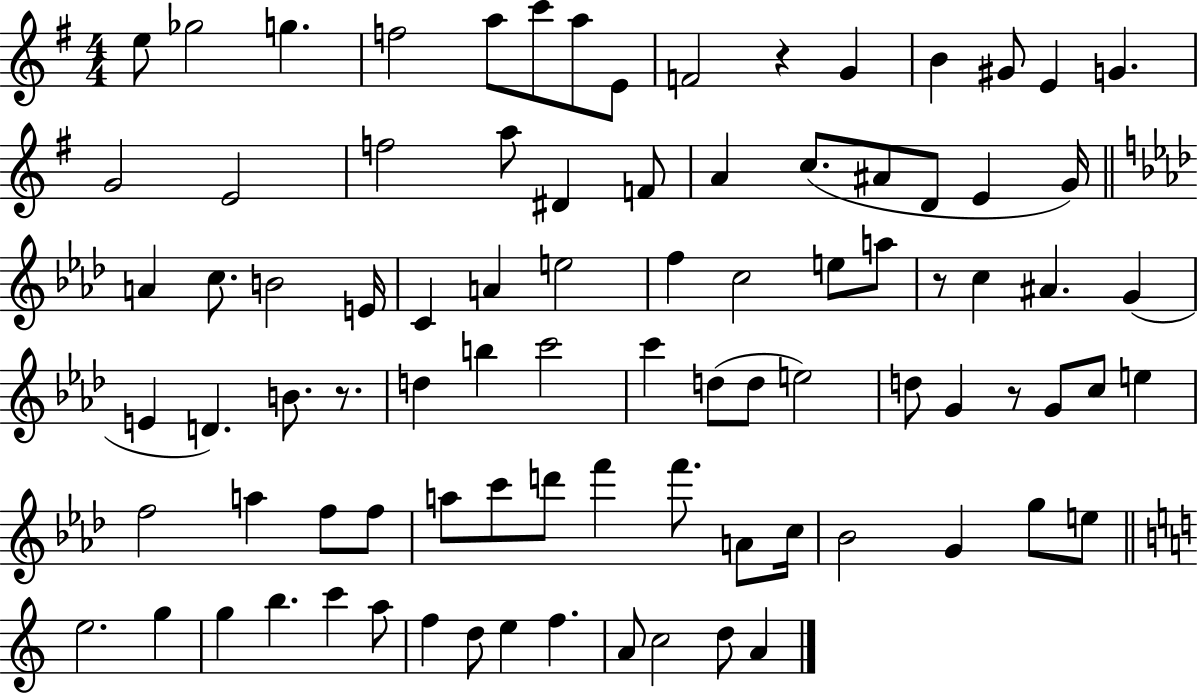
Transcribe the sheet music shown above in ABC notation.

X:1
T:
M:4/4
L:1/8
K:G
e _g4 =g3 | =f4 a c' a E | =F4 z2 G2 | B2 ^G E2 =G3 |
G4 E4 | =f4 a ^D2 =F | A2 (c3/2 ^A D E2 G/2) ||
K:Ab
=A2 c3/2 =B4 =E/2 | C2 =A2 =e4 | f2 c4 =e =a | z c2 ^A3 (G2 |
=E2 =D3) =B3/2 z3/2 | =d2 =b2 c'4 | c'2 (=d =d =e4) | =d G2 z G c =e2 |
f4 =a2 f f | =a c' =d' f'2 f'3/2 =A c/2 | B4 G2 g =e ||
K:C
e6 g2 | g2 b3 c'2 a | f2 d e2 f3 | A c4 d A2 |]